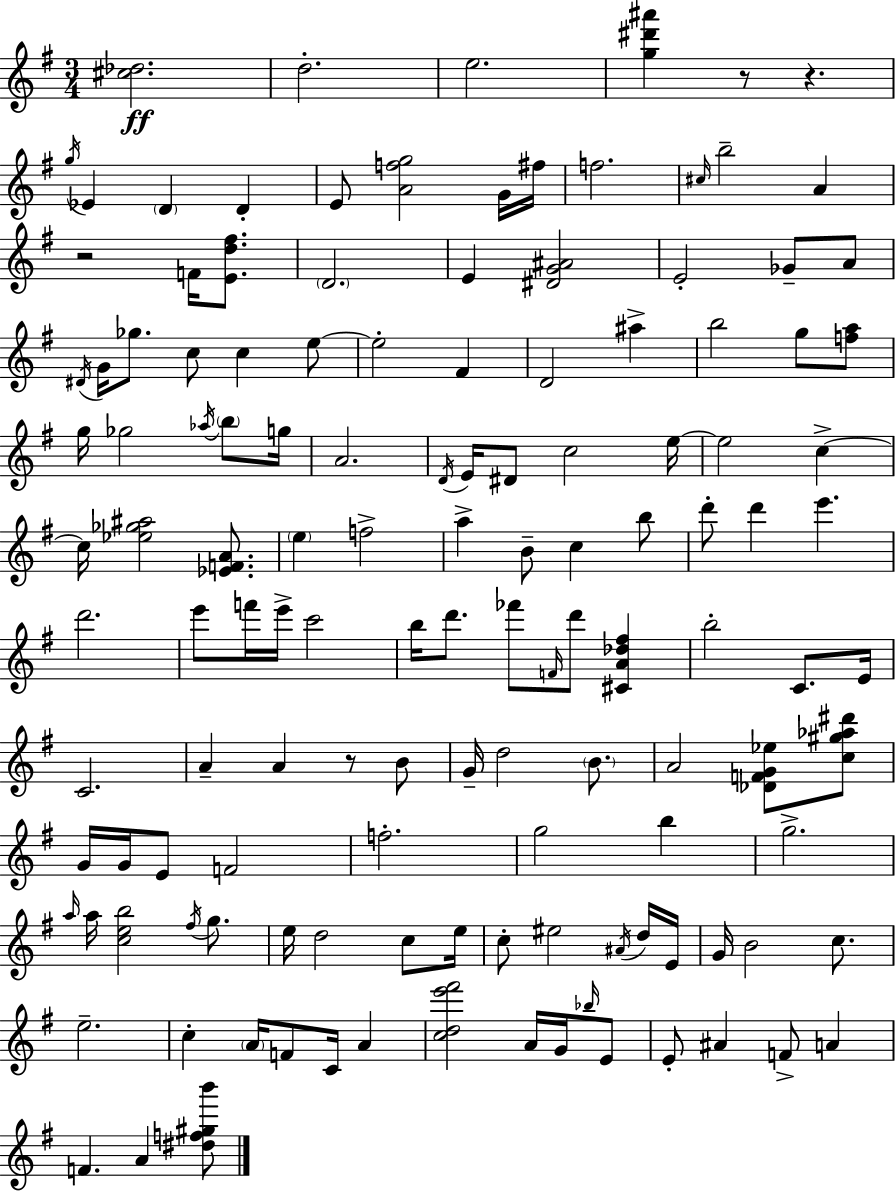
[C#5,Db5]/h. D5/h. E5/h. [G5,D#6,A#6]/q R/e R/q. {G5/s} Eb4/q D4/q D4/q E4/e [A4,F5,G5]/h G4/s F#5/s F5/h. {C#5/s} B5/h A4/q R/h F4/s [E4,D5,F#5]/e. D4/h. E4/q [D#4,G4,A#4]/h E4/h Gb4/e A4/e {D#4/s} G4/s Gb5/e. C5/e C5/q E5/e E5/h F#4/q D4/h A#5/q B5/h G5/e [F5,A5]/e G5/s Gb5/h {Ab5/s} B5/e G5/s A4/h. {D4/s} E4/s D#4/e C5/h E5/s E5/h C5/q C5/s [Eb5,Gb5,A#5]/h [Eb4,F4,A4]/e. E5/q F5/h A5/q B4/e C5/q B5/e D6/e D6/q E6/q. D6/h. E6/e F6/s E6/s C6/h B5/s D6/e. Fb6/e {F4/s} D6/e [C#4,A4,Db5,F#5]/q B5/h C4/e. E4/s C4/h. A4/q A4/q R/e B4/e G4/s D5/h B4/e. A4/h [Db4,F4,G4,Eb5]/e [C5,G#5,Ab5,D#6]/e G4/s G4/s E4/e F4/h F5/h. G5/h B5/q G5/h. {A5/s} A5/s [C5,E5,B5]/h {F#5/s} G5/e. E5/s D5/h C5/e E5/s C5/e E#5/h {A#4/s} D5/s E4/s G4/s B4/h C5/e. E5/h. C5/q A4/s F4/e C4/s A4/q [C5,D5,E6,F#6]/h A4/s G4/s {Bb5/s} E4/e E4/e A#4/q F4/e A4/q F4/q. A4/q [D#5,F5,G#5,B6]/e